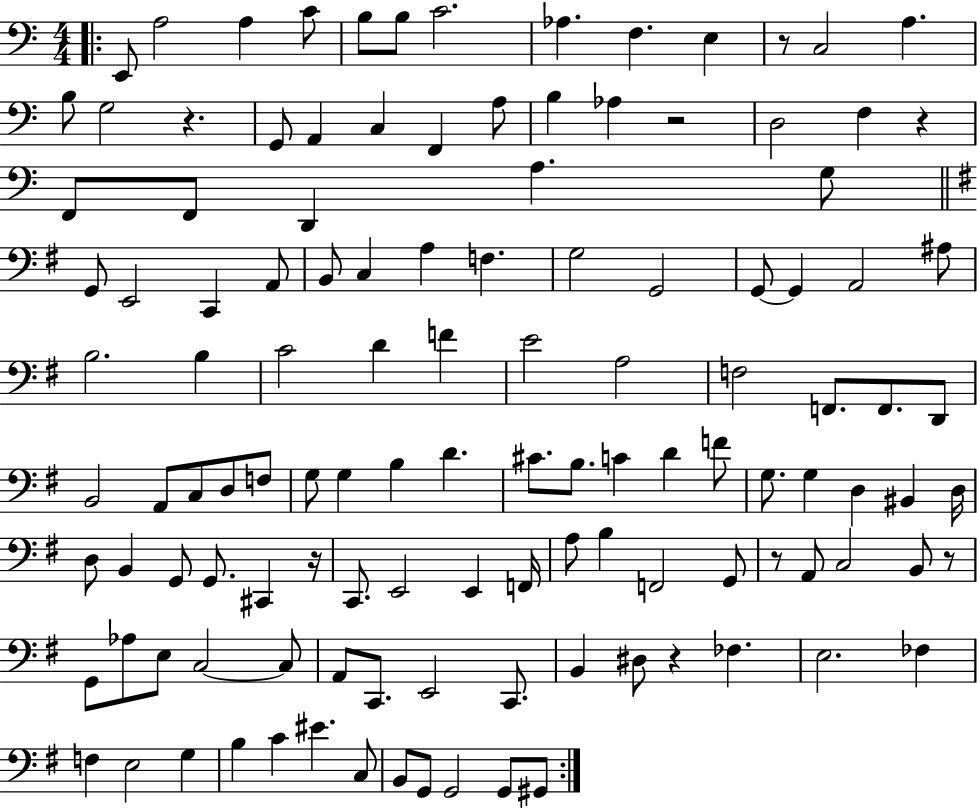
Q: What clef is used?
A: bass